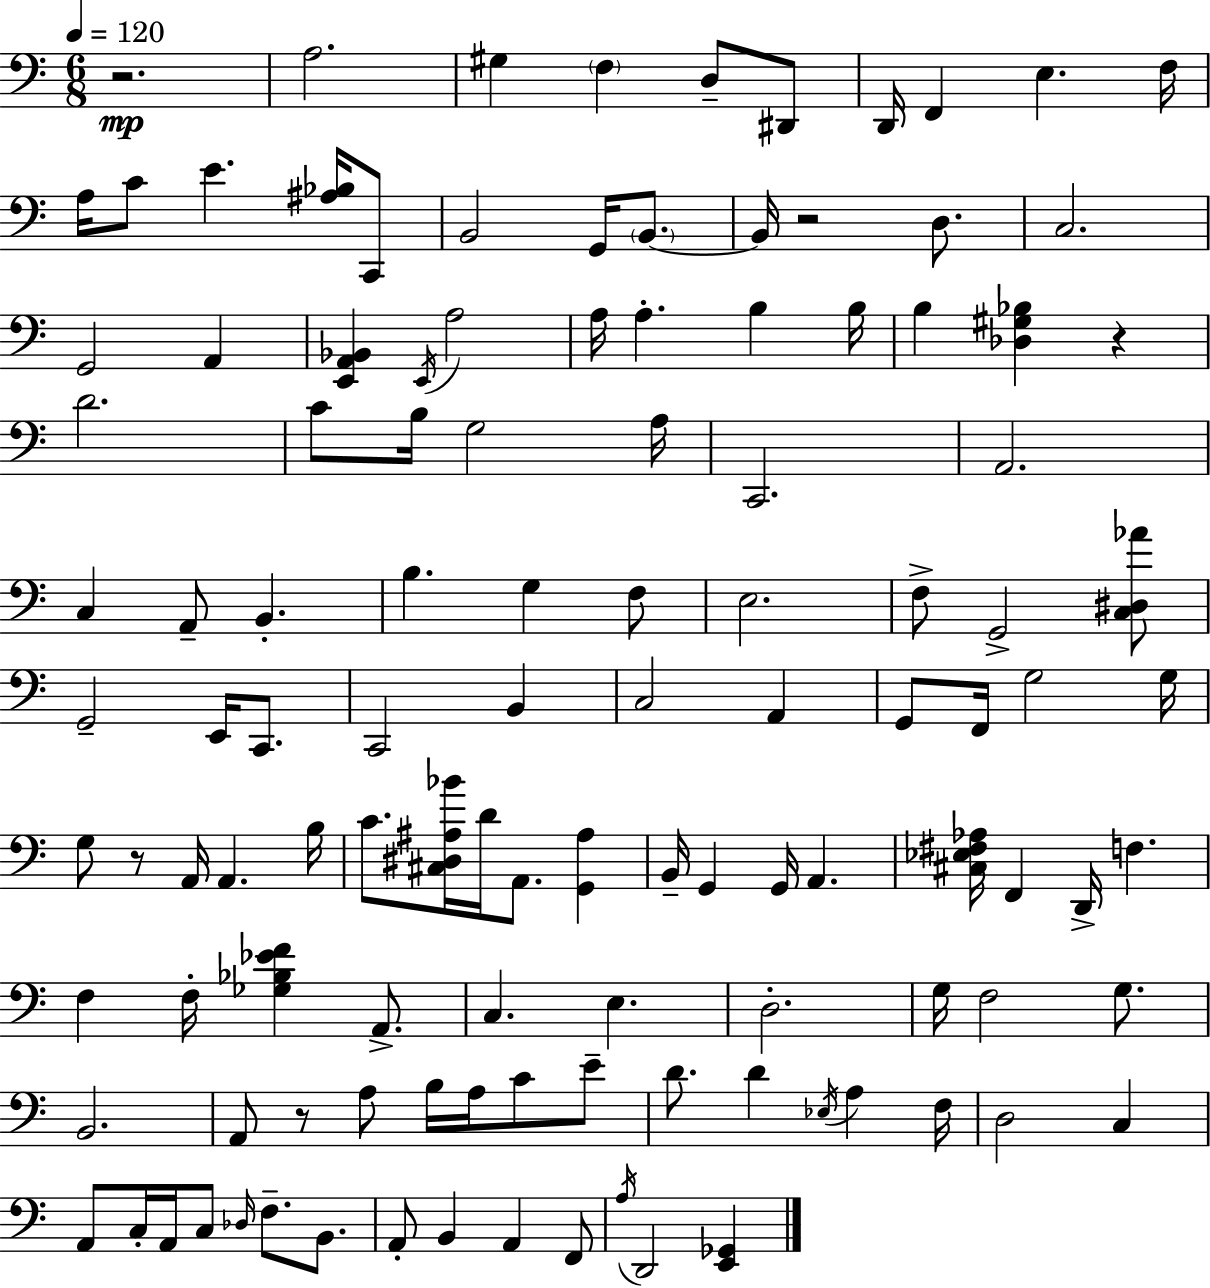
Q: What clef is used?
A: bass